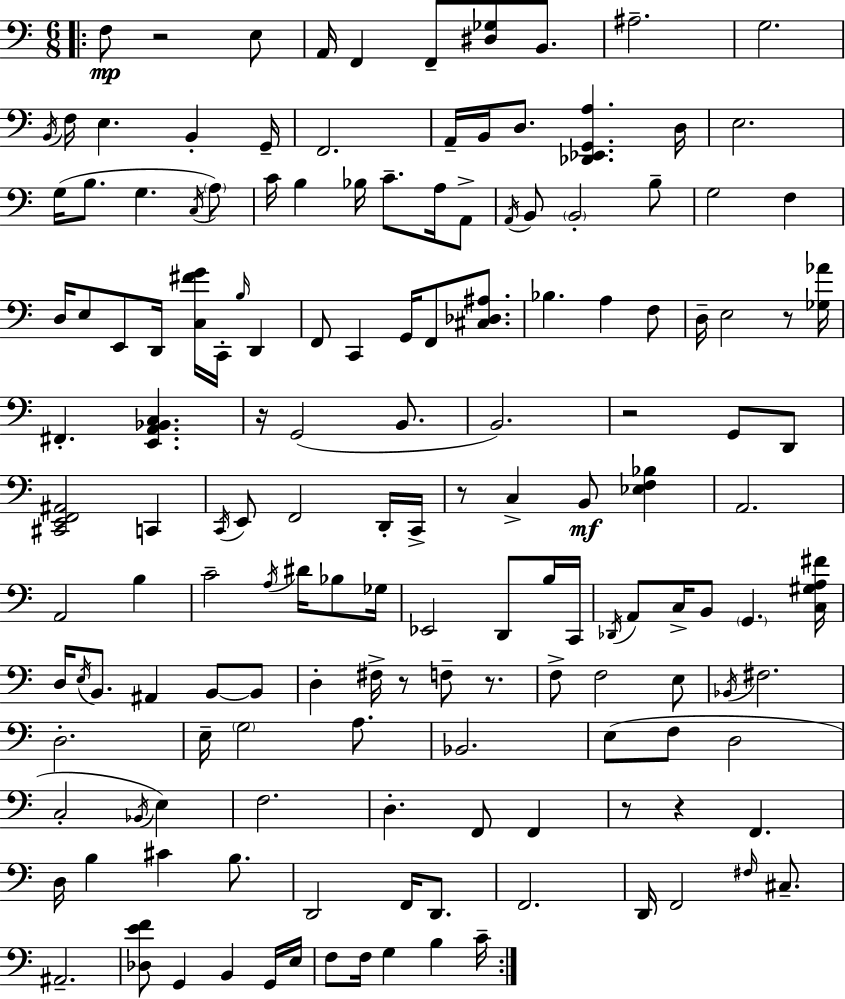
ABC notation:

X:1
T:
M:6/8
L:1/8
K:C clef=bass
|: !mp!F, z4 E, | A,,/2 F,,2 !tenuto!F,, [^D,_G,] B,,3/2 | !tenuto!^A,6 | G,6 |
{/B,,/2} F,/2 E,3 .B,,2 !tenuto!G,,/2 | F,,6 | !tenuto!A,,/2 B,,/2 D,3/2 [_D,,_E,,G,,A,]3 =D,/2 | E,6 |
(G,/2 B,3/2 G,3 {/C,/2} A,) | C/2 B,2 _B,/2 !tenuto!C3/2 A,/2 !accent!A,, | {/A,,/2} B,, .B,,4 !tenuto!B, | G,4 F,2 |
D,/2 E, E,, D,,/2 [C,^FG]/2 .C,,/2 {B,/2} D,,2 | F,, C,,2 G,,/2 F,, [^C,_D,^A,]3/2 | _B,3 A,2 F, | !tenuto!D,/2 E,4 z [_G,_A]/2 |
.^F,,3 [E,,A,,_B,,C,]3 | z/2 (G,,4 B,,3/2 | B,,6) | z4 G,, D,, |
[^C,,E,,F,,^A,,]4 =C,,2 | {/C,,/2} E,, F,,4 .D,,/2 !accent!C,,/2 | z !accent!C,2 !mf!B,, [_E,F,_B,]2 | A,,6 |
A,,4 B,2 | !tenuto!C4 {/A,/2} ^D/2 _B, _G,/2 | _E,,4 D,, B,/2 C,,/2 | {/_D,,/2} A,, !accent!C,/2 B,, G,,3 [C,^G,A,^F]/2 |
D,/2 {/E,/2} B,,3/2 ^A,,2 B,,- B,, | .D,2 !accent!^F,/2 z !tenuto!=F, z3/2 | !accent!F, F,4 E, | {/_B,,/2} ^F,6 |
.D,6 | !tenuto!E,/2 G,4 A,3/2 | _B,,6 | (E, F, D,4 |
.C,4 {/_B,,/2} E,2) | F,6 | .D,3 F,, F,,2 | z z2 F,,3 |
D,/2 B,2 ^C2 B,3/2 | D,,4 F,,/2 D,,3/2 | F,,6 | D,,/2 F,,4 {^F,/2} !tenuto!^C,3/2 |
!tenuto!^A,,6 | [_D,EF] G,,2 B,,2 G,,/2 E,/2 | F, F,/2 G,2 B,2 !tenuto!C/2 :|